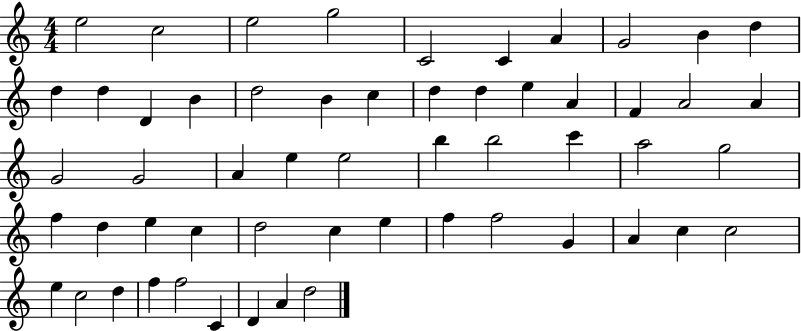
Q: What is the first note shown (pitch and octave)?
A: E5